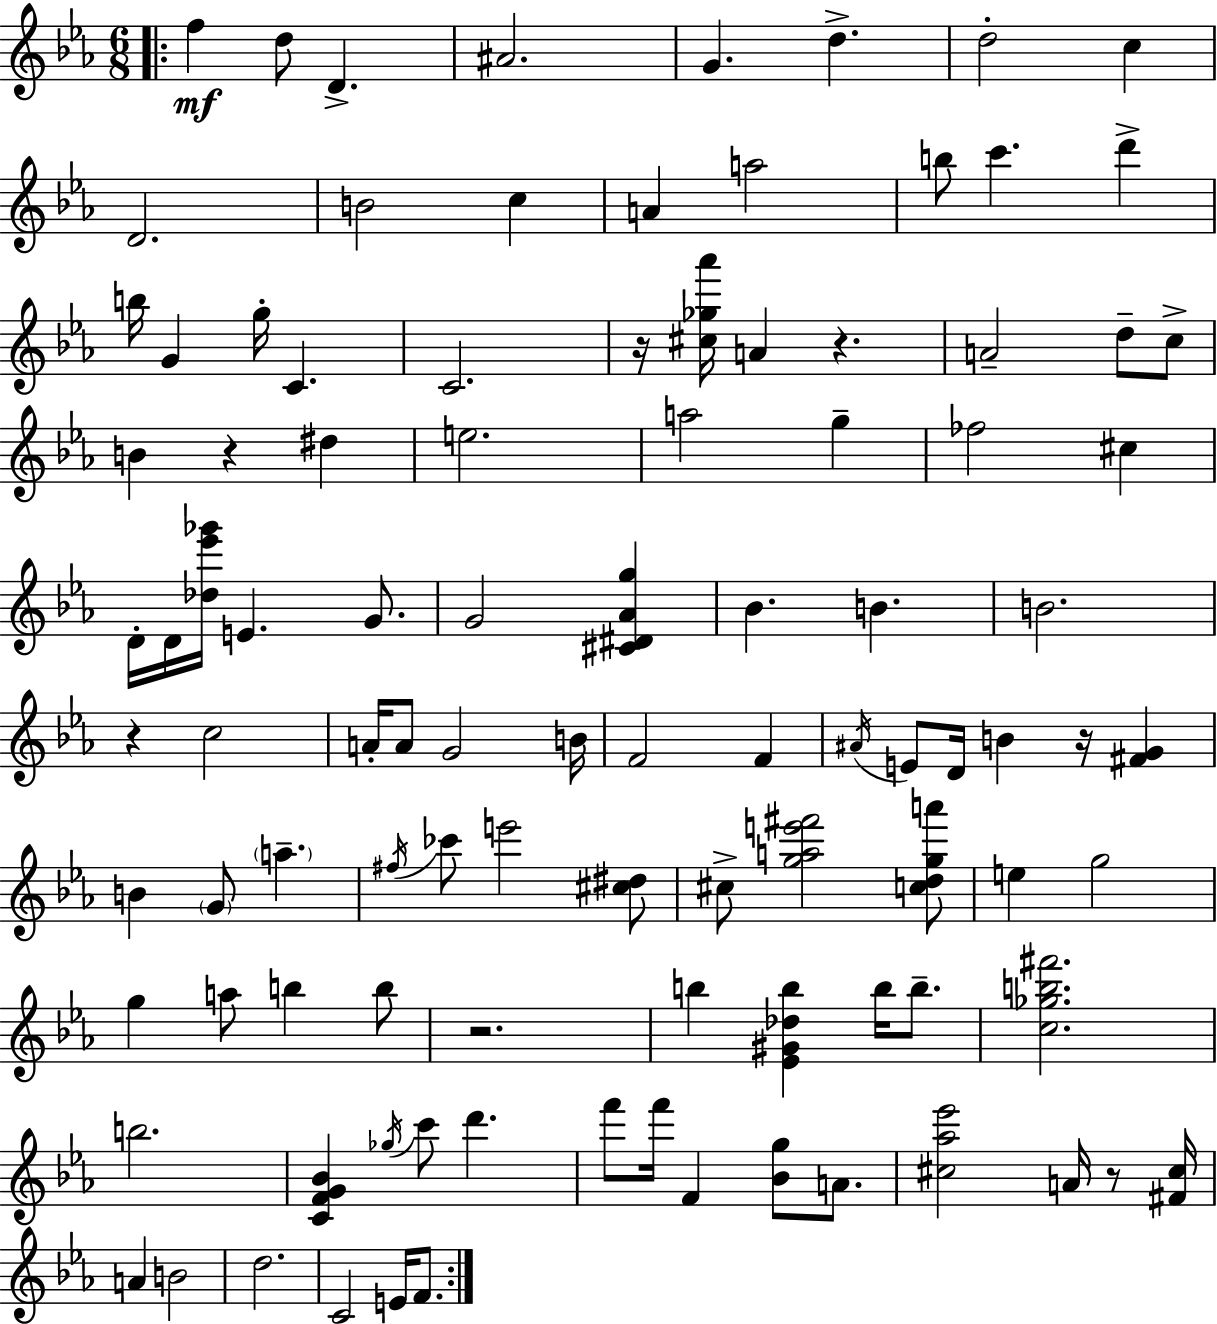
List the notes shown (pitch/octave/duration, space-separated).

F5/q D5/e D4/q. A#4/h. G4/q. D5/q. D5/h C5/q D4/h. B4/h C5/q A4/q A5/h B5/e C6/q. D6/q B5/s G4/q G5/s C4/q. C4/h. R/s [C#5,Gb5,Ab6]/s A4/q R/q. A4/h D5/e C5/e B4/q R/q D#5/q E5/h. A5/h G5/q Fb5/h C#5/q D4/s D4/s [Db5,Eb6,Gb6]/s E4/q. G4/e. G4/h [C#4,D#4,Ab4,G5]/q Bb4/q. B4/q. B4/h. R/q C5/h A4/s A4/e G4/h B4/s F4/h F4/q {A#4/s} E4/e D4/s B4/q R/s [F#4,G4]/q B4/q G4/e A5/q. {F#5/s} Cb6/e E6/h [C#5,D#5]/e C#5/e [G5,A5,E6,F#6]/h [C5,D5,G5,A6]/e E5/q G5/h G5/q A5/e B5/q B5/e R/h. B5/q [Eb4,G#4,Db5,B5]/q B5/s B5/e. [C5,Gb5,B5,F#6]/h. B5/h. [C4,F4,G4,Bb4]/q {Gb5/s} C6/e D6/q. F6/e F6/s F4/q [Bb4,G5]/e A4/e. [C#5,Ab5,Eb6]/h A4/s R/e [F#4,C#5]/s A4/q B4/h D5/h. C4/h E4/s F4/e.